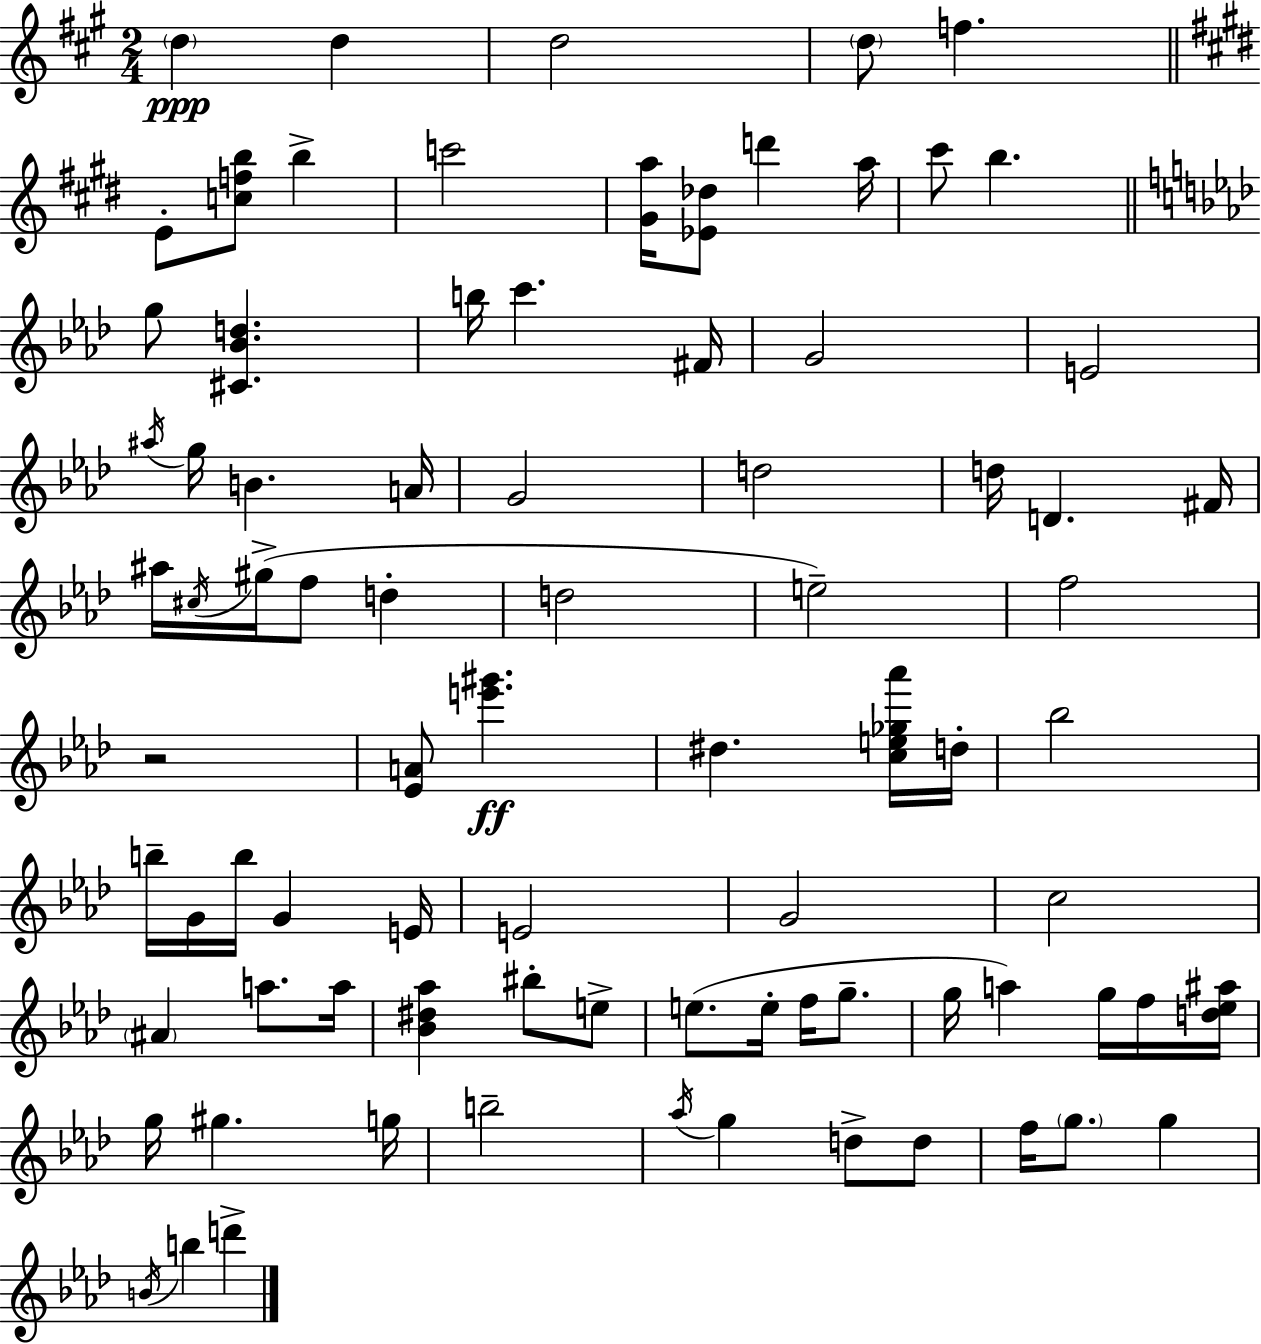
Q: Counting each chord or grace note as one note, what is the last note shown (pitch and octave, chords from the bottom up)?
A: D6